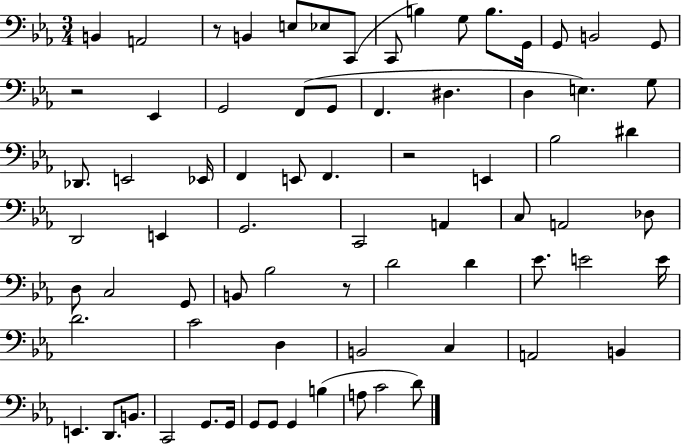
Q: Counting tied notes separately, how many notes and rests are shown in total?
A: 74